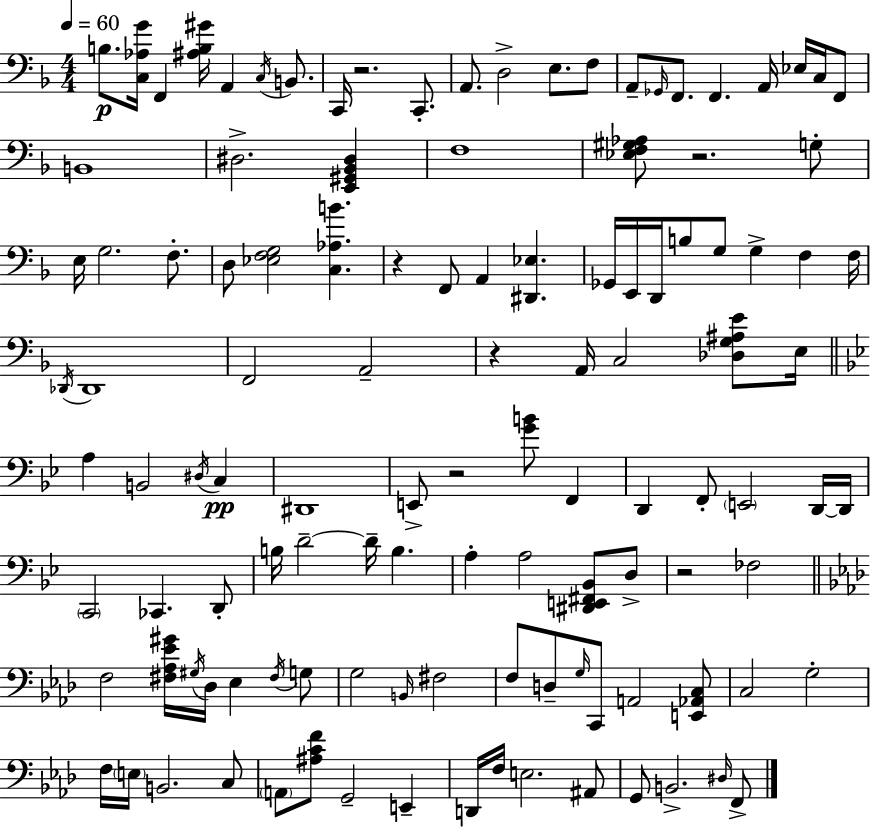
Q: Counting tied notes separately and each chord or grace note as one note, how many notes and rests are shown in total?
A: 117